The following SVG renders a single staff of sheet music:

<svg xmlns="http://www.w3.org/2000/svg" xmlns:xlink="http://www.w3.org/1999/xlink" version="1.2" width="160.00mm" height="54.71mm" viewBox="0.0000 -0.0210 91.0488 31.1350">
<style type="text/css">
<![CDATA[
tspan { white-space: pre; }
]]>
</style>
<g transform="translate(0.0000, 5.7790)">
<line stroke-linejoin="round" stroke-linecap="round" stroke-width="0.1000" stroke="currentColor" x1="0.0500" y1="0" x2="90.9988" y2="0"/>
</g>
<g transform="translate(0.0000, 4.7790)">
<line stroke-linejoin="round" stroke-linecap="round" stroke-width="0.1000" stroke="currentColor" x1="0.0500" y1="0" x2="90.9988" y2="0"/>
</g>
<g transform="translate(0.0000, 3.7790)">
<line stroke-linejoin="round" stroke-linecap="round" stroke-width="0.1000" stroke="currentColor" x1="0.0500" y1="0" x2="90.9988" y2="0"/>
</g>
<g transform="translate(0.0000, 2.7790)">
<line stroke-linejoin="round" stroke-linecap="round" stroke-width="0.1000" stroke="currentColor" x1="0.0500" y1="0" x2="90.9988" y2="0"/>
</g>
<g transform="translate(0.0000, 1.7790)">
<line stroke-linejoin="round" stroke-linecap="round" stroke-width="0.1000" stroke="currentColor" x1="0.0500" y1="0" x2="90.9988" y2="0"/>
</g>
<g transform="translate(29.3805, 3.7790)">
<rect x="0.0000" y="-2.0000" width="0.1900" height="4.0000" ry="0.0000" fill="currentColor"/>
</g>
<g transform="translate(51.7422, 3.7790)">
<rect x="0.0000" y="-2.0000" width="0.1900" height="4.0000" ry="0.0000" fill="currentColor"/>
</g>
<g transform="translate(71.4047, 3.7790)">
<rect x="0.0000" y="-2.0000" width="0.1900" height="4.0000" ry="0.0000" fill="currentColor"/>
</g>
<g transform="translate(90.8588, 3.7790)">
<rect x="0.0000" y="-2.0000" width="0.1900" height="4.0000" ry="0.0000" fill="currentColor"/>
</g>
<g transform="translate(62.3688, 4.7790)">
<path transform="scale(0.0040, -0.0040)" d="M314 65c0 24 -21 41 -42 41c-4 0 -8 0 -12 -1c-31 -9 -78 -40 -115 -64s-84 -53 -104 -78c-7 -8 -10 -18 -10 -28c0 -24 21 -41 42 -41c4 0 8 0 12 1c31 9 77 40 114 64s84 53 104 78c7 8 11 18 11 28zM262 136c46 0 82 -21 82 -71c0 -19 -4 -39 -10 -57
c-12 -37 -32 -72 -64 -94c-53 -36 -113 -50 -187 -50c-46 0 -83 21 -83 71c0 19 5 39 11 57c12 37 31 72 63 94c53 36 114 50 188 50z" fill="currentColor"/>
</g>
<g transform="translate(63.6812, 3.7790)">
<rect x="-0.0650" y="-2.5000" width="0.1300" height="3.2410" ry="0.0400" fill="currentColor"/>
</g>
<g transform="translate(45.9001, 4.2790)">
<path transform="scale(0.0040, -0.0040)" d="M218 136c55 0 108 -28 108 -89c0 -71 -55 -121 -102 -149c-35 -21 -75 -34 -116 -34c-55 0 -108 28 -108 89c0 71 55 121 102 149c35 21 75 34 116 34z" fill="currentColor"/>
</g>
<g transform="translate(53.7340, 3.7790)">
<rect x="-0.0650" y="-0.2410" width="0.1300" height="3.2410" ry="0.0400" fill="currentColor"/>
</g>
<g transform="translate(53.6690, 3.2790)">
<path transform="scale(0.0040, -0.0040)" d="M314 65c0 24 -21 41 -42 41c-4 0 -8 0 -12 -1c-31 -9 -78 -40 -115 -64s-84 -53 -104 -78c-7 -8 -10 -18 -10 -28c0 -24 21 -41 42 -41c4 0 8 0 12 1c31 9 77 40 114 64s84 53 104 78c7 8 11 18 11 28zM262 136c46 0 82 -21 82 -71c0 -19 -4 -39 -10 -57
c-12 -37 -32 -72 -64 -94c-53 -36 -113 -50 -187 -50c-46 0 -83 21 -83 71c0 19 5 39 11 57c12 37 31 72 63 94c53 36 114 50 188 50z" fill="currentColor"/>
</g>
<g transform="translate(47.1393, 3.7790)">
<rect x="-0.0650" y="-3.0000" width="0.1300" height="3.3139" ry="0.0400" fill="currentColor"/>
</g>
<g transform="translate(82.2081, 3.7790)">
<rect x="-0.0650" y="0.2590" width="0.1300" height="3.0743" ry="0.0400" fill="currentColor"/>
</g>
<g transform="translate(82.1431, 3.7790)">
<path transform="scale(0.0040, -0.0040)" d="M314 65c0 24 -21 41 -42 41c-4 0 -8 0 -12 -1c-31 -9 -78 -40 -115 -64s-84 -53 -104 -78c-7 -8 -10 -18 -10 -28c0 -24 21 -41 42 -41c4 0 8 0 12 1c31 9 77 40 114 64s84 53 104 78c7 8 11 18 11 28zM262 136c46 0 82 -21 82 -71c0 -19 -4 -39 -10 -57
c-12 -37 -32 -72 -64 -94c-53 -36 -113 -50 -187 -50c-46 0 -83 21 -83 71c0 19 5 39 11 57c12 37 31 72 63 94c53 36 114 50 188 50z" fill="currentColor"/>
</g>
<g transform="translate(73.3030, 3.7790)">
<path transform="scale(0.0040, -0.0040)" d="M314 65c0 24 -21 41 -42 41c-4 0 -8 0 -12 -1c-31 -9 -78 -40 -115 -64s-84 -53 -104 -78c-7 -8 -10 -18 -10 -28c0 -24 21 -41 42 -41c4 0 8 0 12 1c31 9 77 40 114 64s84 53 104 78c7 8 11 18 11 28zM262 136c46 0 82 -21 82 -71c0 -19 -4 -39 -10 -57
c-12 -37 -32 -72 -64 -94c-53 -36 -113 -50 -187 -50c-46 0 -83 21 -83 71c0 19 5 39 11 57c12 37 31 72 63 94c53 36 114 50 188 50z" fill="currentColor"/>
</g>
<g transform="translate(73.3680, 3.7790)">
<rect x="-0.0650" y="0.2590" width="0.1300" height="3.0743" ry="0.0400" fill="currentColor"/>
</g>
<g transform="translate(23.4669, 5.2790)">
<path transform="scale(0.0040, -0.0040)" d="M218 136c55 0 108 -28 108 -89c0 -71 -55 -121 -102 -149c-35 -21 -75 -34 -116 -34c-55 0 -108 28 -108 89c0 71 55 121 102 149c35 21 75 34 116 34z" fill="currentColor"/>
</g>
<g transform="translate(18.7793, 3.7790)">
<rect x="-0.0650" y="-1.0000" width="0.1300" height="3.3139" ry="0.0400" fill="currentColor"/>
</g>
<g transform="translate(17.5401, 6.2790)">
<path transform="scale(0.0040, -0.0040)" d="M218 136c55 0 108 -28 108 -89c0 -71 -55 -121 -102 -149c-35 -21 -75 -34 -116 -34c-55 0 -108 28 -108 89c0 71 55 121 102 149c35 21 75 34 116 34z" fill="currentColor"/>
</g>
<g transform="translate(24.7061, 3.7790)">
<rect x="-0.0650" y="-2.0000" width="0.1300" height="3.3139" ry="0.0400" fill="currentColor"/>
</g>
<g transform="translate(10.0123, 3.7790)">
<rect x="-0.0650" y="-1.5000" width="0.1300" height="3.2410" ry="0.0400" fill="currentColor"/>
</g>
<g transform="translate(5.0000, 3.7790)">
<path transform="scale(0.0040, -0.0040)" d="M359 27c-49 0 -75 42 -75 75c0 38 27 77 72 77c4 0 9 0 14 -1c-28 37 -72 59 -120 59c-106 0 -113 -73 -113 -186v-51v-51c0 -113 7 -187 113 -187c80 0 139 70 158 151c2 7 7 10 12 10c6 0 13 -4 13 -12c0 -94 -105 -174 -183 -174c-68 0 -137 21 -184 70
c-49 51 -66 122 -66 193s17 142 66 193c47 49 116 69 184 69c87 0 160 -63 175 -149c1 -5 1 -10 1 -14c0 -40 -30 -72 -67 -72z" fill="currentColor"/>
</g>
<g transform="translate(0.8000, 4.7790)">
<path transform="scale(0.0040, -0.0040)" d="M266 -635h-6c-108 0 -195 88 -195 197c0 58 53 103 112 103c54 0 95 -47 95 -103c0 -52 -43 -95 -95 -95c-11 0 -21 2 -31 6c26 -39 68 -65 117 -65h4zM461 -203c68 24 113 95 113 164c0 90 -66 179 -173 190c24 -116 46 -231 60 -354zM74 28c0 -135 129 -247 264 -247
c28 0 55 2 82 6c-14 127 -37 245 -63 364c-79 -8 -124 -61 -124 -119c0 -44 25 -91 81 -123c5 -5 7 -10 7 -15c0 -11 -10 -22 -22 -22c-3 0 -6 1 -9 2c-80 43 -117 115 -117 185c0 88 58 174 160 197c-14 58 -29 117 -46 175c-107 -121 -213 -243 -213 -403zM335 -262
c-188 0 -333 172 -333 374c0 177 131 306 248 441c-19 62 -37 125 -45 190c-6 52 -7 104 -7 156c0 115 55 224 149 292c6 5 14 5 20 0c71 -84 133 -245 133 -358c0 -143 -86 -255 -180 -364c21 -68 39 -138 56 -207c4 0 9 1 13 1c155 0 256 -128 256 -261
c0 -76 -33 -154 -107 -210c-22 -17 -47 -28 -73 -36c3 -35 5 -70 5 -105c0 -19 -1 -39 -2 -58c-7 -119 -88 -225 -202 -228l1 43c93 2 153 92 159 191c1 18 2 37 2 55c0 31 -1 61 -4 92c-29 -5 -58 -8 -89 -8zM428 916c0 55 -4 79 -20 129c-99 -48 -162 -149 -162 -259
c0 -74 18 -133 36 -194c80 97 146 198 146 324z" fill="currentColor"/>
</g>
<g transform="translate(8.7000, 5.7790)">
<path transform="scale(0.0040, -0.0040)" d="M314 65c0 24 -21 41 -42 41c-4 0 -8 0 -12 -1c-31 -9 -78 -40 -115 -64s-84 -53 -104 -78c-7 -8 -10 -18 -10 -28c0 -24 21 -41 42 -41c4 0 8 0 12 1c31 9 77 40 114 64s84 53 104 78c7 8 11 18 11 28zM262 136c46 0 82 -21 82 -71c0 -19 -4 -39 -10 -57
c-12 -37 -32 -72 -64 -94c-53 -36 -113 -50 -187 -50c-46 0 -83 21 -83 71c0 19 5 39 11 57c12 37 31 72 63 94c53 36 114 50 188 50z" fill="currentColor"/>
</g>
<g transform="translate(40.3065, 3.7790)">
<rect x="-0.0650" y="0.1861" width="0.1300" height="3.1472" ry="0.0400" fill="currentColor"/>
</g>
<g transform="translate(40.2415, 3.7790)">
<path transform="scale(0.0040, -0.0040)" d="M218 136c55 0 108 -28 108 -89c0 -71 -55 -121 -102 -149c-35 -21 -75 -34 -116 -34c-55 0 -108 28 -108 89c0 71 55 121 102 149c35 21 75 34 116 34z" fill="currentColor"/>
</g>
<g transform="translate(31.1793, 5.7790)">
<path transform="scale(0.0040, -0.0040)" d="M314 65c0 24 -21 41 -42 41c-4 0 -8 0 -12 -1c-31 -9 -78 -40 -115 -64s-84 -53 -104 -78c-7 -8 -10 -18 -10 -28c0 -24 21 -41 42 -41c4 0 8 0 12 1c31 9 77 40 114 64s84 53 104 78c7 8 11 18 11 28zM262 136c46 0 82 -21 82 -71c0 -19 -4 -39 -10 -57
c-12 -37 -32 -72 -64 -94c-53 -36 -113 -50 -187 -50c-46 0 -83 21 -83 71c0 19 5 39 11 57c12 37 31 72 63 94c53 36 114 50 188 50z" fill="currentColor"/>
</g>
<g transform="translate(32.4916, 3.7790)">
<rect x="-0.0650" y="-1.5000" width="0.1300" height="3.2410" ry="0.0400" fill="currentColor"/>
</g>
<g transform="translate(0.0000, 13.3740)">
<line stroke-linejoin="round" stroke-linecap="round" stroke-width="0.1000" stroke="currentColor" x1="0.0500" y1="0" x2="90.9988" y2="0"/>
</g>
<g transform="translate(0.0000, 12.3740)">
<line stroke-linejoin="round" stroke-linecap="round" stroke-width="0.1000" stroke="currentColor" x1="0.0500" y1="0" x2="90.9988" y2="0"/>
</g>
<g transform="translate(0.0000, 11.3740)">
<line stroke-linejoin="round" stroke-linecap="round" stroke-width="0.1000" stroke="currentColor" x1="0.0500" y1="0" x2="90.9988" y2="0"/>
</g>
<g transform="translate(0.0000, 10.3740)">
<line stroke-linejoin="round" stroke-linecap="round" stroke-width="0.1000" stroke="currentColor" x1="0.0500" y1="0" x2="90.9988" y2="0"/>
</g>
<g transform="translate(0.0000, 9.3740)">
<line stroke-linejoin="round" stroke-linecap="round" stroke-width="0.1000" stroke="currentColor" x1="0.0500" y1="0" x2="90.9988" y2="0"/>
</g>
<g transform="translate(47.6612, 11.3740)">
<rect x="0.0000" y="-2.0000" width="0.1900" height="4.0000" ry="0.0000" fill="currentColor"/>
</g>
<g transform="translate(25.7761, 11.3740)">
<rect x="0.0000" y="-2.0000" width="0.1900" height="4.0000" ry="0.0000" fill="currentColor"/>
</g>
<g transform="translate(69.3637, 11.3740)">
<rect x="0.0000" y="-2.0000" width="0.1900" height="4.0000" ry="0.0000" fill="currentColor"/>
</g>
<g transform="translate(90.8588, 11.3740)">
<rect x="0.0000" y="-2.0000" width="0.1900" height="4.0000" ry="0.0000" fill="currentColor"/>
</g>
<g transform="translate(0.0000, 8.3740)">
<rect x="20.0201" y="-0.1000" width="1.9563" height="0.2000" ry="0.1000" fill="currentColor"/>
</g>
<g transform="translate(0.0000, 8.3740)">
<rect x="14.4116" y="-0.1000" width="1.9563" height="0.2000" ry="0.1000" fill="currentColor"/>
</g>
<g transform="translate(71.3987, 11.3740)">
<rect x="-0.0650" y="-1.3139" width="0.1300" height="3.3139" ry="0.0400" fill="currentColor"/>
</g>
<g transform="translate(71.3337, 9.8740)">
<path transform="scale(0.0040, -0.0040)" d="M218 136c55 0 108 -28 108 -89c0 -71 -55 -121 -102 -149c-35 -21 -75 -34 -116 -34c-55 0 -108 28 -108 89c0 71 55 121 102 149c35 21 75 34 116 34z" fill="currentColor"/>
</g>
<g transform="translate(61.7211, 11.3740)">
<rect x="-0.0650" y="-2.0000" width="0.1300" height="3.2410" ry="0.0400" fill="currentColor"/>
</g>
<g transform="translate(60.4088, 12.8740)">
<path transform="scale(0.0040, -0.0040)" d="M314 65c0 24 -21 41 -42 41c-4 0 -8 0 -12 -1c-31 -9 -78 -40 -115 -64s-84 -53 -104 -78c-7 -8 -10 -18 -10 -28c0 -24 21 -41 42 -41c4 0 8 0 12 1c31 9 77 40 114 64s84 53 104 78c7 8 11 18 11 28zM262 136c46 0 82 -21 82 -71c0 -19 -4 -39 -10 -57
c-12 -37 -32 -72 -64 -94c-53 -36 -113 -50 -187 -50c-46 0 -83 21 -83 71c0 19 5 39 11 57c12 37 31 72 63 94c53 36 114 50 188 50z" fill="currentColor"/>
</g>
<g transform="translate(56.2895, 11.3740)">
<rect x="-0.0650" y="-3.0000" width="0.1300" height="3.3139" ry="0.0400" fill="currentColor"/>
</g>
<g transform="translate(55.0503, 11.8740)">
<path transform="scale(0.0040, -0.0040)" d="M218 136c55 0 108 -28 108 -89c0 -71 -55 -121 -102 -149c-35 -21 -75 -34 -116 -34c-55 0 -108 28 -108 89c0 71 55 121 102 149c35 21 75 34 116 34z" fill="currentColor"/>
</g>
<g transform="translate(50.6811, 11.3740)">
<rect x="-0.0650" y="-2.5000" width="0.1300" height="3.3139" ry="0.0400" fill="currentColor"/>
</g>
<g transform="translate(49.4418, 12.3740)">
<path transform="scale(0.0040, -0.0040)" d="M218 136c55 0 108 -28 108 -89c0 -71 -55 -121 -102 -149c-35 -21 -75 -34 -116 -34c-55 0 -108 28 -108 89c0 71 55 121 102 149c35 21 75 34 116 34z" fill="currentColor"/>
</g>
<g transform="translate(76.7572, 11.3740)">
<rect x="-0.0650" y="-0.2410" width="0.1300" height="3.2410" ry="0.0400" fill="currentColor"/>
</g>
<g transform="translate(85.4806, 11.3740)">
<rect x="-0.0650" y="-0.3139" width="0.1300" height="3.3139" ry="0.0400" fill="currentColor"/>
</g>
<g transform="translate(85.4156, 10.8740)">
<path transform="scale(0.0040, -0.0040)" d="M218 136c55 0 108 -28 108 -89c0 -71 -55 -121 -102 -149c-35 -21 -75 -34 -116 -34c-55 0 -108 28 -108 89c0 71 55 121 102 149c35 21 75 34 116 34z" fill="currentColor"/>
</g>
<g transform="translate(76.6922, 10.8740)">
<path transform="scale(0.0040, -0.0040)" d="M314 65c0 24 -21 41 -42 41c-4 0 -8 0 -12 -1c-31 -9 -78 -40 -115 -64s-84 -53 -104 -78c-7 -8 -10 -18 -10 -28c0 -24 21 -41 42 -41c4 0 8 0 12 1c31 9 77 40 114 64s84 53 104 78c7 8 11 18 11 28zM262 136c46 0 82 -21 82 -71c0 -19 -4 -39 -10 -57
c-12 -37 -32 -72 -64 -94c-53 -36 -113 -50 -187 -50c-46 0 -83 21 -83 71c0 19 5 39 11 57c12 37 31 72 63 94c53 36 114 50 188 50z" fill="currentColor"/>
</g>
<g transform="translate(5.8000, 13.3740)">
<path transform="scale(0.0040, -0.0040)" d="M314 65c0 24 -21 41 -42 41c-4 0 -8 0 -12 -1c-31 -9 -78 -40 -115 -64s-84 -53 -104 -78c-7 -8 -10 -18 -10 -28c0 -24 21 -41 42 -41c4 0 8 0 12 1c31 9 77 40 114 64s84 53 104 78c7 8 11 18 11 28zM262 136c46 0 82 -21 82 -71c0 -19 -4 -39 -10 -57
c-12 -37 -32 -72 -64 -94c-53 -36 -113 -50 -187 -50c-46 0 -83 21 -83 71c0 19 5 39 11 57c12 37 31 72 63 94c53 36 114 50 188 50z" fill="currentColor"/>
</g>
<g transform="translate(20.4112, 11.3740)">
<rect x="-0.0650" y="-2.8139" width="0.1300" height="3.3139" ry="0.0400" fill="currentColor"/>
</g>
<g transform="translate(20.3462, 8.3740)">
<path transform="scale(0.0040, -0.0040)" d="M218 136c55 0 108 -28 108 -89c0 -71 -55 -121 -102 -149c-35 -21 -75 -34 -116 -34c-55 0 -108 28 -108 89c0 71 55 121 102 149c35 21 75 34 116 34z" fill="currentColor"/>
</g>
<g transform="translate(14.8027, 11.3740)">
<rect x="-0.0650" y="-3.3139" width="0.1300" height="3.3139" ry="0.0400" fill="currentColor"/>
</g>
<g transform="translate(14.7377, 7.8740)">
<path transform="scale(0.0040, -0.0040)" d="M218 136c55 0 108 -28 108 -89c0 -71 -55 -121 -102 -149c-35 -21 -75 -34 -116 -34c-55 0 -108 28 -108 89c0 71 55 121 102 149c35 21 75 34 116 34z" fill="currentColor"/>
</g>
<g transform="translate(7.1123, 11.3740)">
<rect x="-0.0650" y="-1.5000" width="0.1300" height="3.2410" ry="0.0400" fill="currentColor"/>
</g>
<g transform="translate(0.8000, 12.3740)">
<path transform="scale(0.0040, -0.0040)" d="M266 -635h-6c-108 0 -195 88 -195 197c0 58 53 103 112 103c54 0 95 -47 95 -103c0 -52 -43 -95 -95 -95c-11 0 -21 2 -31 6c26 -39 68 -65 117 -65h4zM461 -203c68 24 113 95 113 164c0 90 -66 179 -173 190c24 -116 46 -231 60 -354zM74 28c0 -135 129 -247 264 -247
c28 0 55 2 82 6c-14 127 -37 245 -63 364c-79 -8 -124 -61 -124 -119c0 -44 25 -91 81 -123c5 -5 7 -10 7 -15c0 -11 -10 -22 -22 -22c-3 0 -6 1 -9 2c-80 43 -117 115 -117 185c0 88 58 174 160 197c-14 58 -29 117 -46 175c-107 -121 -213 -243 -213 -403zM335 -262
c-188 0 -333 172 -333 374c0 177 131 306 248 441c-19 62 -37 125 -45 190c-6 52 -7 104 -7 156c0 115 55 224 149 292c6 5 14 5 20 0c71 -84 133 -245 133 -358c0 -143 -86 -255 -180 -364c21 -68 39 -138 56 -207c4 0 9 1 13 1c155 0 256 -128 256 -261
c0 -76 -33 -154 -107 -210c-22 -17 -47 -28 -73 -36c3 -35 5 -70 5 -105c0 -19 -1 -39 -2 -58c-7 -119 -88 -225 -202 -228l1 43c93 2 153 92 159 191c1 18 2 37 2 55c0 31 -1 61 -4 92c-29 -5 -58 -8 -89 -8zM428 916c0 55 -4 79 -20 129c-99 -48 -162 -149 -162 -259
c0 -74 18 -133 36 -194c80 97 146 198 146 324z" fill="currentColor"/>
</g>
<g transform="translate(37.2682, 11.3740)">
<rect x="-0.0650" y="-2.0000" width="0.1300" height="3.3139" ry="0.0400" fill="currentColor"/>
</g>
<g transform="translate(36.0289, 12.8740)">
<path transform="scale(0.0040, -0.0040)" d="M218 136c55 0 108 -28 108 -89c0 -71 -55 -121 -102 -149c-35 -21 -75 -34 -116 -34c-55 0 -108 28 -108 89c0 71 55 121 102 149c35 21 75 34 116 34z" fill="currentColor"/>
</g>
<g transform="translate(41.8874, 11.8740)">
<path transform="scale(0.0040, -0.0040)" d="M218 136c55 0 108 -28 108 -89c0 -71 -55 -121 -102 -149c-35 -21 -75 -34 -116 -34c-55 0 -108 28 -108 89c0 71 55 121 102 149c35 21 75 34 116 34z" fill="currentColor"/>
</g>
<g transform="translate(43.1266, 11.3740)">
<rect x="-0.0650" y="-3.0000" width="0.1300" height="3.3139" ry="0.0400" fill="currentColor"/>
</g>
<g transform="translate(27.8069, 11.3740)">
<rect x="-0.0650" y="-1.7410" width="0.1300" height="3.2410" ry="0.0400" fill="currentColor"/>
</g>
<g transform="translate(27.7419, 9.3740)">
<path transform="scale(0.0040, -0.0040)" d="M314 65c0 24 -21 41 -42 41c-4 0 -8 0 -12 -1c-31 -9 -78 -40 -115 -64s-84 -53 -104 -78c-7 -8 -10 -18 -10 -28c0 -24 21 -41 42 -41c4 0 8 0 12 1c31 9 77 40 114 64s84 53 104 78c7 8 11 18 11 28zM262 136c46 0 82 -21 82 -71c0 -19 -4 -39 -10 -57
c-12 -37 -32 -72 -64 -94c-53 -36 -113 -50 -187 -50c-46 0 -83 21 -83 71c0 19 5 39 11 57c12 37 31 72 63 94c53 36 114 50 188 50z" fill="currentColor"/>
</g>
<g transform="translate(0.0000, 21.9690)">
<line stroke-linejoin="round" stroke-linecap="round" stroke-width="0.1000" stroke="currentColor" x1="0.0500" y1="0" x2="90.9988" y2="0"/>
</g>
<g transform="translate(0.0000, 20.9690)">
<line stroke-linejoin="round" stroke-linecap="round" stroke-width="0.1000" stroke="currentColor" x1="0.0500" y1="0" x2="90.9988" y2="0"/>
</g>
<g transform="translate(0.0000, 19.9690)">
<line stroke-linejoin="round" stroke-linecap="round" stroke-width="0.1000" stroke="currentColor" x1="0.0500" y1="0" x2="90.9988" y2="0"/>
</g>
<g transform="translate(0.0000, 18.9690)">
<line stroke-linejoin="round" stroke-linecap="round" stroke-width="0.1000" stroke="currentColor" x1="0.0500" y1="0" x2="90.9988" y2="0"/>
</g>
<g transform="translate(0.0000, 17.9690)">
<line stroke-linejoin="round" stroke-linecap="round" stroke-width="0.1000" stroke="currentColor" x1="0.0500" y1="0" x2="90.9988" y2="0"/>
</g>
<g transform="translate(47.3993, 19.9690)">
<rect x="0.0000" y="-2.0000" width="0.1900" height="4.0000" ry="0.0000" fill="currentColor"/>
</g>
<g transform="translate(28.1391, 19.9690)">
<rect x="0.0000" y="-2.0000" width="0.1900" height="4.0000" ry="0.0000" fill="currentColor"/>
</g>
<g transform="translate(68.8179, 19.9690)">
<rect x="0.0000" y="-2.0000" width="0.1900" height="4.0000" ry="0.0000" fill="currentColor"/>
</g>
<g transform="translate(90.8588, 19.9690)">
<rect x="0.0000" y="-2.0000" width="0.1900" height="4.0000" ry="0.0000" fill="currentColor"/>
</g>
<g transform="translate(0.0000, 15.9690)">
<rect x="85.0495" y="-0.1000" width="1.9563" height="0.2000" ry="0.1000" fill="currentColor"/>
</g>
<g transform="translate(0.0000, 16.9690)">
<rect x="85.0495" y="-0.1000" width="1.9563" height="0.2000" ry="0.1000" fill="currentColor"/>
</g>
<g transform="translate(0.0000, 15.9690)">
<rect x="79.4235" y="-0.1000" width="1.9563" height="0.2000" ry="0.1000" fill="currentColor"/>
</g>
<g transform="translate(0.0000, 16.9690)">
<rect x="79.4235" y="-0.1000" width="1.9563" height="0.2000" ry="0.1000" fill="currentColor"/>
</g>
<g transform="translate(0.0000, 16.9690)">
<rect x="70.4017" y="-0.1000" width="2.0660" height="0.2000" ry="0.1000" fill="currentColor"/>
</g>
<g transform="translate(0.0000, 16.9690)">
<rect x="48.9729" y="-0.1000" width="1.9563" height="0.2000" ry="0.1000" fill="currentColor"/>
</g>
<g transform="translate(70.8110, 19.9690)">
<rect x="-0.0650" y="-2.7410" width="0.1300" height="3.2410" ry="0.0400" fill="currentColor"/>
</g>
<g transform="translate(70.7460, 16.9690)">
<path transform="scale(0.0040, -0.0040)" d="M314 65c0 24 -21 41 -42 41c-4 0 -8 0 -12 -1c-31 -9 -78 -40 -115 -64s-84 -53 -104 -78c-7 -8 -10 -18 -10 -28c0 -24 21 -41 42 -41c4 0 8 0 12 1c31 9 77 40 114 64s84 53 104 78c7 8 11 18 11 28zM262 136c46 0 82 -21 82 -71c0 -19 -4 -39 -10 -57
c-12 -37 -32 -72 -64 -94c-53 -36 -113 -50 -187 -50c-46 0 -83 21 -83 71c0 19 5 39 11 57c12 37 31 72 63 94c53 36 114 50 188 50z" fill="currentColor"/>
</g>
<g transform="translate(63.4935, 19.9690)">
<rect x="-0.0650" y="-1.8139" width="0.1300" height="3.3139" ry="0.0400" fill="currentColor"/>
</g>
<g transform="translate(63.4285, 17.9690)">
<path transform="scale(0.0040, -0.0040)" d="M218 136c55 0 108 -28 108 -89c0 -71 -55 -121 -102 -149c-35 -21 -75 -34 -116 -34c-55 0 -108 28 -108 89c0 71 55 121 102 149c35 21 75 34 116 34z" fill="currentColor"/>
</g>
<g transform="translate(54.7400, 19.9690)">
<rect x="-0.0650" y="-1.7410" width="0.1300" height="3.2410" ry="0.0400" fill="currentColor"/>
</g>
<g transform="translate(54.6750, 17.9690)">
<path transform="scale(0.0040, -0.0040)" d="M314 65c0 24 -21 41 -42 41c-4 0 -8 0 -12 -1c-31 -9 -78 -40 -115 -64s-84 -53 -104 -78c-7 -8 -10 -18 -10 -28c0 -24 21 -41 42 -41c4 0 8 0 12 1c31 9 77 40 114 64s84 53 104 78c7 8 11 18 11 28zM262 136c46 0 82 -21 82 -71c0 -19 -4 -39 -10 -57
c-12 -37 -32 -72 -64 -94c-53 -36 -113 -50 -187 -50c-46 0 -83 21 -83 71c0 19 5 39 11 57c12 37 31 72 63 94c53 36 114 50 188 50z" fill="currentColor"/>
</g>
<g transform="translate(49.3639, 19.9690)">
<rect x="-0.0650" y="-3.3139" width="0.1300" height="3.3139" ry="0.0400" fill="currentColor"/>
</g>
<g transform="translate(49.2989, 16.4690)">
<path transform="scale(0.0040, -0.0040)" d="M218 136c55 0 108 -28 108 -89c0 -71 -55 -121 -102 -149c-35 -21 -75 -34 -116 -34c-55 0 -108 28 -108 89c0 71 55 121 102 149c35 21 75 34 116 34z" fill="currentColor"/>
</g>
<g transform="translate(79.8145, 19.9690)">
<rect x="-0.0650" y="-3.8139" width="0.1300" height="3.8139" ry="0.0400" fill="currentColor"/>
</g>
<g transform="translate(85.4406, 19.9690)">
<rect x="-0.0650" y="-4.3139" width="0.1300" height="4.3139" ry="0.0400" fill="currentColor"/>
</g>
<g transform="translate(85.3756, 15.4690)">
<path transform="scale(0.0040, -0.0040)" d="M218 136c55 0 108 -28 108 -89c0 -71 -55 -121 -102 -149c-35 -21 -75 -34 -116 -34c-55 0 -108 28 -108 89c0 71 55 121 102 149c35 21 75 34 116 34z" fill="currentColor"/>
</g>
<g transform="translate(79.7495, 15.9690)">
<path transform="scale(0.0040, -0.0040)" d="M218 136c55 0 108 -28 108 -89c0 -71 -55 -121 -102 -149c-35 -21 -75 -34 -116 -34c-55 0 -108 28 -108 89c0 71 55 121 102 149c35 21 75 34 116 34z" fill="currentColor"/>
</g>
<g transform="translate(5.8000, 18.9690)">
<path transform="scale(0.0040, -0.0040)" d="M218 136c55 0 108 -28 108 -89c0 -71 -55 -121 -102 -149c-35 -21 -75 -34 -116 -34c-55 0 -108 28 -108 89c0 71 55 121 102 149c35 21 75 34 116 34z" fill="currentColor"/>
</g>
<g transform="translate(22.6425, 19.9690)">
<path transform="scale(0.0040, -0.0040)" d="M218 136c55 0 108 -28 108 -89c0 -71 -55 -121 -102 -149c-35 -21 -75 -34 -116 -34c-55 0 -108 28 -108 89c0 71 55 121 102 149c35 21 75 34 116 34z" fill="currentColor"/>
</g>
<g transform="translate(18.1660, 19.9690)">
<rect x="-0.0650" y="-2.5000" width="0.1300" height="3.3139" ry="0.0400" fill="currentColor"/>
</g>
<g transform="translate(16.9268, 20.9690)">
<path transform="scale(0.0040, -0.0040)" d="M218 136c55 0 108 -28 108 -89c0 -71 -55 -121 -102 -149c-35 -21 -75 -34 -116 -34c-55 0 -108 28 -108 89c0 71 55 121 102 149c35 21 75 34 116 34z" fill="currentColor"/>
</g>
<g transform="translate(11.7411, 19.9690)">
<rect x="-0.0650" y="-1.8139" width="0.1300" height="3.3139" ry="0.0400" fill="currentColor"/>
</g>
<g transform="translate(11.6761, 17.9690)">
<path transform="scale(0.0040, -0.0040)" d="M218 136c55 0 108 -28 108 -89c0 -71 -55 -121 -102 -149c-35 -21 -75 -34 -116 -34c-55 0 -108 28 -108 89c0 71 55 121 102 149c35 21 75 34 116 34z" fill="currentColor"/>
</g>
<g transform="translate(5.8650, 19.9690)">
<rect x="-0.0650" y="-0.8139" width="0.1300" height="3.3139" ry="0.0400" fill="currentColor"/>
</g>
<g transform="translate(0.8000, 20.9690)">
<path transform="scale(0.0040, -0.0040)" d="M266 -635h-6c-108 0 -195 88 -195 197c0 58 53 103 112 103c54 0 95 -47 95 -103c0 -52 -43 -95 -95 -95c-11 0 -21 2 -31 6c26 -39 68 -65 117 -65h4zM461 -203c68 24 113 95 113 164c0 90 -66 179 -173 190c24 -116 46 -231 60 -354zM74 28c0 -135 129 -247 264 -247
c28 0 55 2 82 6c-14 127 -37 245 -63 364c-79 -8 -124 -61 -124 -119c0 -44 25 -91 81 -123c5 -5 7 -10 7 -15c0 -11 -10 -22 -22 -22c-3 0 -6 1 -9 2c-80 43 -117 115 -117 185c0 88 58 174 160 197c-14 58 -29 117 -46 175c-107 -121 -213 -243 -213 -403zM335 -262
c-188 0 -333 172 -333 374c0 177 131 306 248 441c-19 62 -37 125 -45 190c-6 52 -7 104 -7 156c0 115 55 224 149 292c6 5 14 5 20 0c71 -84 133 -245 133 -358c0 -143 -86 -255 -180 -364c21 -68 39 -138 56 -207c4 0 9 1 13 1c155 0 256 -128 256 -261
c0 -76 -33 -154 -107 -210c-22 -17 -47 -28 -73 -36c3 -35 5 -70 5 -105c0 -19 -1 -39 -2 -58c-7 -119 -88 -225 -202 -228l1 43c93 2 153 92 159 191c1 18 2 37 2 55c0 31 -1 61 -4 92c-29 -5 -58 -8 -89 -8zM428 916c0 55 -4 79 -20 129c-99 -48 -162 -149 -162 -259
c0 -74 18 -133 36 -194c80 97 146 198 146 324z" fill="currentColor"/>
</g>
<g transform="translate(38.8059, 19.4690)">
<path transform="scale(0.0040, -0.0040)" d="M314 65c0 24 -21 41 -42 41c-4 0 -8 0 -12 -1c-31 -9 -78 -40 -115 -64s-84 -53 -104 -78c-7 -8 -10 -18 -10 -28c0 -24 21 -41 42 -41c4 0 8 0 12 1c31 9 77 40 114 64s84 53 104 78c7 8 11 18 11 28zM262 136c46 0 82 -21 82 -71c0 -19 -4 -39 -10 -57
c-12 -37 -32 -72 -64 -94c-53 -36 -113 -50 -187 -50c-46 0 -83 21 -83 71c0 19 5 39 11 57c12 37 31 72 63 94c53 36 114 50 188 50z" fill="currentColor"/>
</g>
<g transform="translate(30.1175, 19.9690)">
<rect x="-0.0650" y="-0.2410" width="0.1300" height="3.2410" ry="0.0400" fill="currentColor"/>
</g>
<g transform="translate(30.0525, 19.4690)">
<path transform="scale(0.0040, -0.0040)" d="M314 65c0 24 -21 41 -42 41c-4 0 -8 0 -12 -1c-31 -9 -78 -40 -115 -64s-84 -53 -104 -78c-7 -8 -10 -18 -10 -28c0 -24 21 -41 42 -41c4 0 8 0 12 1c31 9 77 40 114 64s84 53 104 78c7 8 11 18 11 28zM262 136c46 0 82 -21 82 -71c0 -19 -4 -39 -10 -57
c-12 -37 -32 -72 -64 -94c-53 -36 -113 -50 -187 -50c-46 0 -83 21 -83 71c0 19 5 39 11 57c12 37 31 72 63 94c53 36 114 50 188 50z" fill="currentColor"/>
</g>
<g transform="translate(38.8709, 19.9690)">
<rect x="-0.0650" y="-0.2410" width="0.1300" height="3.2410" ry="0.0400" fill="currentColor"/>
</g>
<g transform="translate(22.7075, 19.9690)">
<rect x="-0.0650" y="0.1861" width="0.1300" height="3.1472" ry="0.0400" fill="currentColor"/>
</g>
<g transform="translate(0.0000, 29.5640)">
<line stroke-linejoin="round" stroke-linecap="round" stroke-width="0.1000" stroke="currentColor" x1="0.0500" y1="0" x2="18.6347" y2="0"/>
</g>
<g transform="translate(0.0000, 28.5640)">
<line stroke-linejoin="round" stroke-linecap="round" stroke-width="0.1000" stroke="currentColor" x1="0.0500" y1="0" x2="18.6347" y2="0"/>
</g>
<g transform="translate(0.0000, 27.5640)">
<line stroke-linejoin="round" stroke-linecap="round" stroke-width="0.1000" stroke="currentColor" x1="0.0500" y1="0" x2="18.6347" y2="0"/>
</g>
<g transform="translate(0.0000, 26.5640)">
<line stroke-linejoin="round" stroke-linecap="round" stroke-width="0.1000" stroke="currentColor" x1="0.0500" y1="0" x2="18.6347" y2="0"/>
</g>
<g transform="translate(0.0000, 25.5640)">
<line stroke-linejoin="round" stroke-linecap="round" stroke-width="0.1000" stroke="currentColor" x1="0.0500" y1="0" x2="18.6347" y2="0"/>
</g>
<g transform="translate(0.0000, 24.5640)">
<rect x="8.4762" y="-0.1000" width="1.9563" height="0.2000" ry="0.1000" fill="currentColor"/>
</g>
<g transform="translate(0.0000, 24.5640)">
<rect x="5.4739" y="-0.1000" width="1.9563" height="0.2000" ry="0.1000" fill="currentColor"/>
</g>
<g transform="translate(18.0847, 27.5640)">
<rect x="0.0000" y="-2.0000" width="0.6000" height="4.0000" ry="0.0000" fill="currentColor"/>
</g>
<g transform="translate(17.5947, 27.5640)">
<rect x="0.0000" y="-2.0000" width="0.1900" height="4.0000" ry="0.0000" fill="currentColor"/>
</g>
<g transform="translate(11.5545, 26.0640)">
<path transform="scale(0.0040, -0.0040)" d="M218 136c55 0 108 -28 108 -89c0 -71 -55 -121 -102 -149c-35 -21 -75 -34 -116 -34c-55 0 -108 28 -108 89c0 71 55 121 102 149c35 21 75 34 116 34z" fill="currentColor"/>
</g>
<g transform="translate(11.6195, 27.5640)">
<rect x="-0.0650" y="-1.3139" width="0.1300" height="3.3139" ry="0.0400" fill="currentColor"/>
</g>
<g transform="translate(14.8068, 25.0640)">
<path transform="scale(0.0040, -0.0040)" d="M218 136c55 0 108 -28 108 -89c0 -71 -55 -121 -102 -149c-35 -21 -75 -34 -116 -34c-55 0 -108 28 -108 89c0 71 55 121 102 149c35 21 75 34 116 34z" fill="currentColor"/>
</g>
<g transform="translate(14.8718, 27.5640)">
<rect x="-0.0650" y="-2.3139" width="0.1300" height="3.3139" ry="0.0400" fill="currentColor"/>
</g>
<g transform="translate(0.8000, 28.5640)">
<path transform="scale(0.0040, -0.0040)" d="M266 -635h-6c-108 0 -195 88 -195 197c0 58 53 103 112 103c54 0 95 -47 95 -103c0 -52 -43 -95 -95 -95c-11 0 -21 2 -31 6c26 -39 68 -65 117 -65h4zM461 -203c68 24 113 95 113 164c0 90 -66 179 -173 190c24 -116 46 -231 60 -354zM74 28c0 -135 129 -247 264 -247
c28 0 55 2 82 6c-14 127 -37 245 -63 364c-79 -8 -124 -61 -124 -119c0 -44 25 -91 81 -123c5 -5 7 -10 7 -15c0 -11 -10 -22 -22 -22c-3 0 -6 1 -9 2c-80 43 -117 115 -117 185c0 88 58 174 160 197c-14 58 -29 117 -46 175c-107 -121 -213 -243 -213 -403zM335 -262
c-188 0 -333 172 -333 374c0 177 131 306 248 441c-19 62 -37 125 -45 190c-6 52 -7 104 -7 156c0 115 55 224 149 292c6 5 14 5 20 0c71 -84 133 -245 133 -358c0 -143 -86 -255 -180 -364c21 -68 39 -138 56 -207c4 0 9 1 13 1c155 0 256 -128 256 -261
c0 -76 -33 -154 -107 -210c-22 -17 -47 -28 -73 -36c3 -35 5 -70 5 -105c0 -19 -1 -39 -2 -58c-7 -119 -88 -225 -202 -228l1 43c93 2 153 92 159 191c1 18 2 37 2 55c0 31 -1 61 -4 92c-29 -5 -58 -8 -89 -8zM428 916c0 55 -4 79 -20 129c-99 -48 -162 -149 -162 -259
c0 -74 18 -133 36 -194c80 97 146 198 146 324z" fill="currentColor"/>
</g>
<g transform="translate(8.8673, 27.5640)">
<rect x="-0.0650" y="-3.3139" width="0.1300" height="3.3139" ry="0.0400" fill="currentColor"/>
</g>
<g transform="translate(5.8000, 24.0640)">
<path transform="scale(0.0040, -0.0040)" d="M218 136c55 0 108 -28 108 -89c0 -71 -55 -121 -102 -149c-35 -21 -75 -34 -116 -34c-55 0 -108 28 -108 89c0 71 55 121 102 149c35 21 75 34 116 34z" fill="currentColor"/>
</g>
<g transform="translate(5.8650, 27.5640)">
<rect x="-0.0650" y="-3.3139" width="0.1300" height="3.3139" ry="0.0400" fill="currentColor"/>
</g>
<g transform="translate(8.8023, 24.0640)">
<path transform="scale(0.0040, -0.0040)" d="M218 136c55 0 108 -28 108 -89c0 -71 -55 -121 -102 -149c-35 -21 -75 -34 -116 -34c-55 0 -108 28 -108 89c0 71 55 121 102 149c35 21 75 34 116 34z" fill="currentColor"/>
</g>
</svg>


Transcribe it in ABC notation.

X:1
T:
M:C
L:1/8
K:C
E4 D2 F2 | E4 B2 A2 | c4 G4 | B4 B4 |
E4 b2 a2 | f4 F2 A2 | G2 A2 F4 | e2 c4 c2 |
d2 f2 G2 B2 | c4 c4 | b2 f4 f2 | a4 c'2 d'2 |
b2 b2 e2 g2 |]